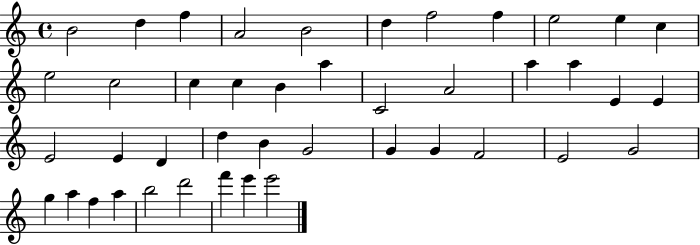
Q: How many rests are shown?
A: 0